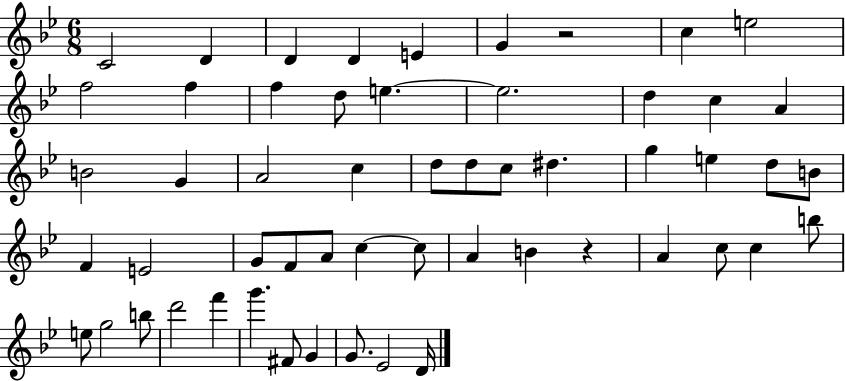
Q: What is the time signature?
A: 6/8